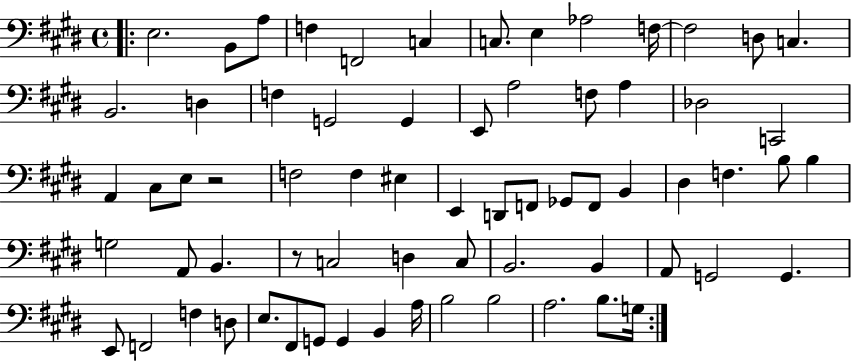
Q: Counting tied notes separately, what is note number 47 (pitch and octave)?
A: B2